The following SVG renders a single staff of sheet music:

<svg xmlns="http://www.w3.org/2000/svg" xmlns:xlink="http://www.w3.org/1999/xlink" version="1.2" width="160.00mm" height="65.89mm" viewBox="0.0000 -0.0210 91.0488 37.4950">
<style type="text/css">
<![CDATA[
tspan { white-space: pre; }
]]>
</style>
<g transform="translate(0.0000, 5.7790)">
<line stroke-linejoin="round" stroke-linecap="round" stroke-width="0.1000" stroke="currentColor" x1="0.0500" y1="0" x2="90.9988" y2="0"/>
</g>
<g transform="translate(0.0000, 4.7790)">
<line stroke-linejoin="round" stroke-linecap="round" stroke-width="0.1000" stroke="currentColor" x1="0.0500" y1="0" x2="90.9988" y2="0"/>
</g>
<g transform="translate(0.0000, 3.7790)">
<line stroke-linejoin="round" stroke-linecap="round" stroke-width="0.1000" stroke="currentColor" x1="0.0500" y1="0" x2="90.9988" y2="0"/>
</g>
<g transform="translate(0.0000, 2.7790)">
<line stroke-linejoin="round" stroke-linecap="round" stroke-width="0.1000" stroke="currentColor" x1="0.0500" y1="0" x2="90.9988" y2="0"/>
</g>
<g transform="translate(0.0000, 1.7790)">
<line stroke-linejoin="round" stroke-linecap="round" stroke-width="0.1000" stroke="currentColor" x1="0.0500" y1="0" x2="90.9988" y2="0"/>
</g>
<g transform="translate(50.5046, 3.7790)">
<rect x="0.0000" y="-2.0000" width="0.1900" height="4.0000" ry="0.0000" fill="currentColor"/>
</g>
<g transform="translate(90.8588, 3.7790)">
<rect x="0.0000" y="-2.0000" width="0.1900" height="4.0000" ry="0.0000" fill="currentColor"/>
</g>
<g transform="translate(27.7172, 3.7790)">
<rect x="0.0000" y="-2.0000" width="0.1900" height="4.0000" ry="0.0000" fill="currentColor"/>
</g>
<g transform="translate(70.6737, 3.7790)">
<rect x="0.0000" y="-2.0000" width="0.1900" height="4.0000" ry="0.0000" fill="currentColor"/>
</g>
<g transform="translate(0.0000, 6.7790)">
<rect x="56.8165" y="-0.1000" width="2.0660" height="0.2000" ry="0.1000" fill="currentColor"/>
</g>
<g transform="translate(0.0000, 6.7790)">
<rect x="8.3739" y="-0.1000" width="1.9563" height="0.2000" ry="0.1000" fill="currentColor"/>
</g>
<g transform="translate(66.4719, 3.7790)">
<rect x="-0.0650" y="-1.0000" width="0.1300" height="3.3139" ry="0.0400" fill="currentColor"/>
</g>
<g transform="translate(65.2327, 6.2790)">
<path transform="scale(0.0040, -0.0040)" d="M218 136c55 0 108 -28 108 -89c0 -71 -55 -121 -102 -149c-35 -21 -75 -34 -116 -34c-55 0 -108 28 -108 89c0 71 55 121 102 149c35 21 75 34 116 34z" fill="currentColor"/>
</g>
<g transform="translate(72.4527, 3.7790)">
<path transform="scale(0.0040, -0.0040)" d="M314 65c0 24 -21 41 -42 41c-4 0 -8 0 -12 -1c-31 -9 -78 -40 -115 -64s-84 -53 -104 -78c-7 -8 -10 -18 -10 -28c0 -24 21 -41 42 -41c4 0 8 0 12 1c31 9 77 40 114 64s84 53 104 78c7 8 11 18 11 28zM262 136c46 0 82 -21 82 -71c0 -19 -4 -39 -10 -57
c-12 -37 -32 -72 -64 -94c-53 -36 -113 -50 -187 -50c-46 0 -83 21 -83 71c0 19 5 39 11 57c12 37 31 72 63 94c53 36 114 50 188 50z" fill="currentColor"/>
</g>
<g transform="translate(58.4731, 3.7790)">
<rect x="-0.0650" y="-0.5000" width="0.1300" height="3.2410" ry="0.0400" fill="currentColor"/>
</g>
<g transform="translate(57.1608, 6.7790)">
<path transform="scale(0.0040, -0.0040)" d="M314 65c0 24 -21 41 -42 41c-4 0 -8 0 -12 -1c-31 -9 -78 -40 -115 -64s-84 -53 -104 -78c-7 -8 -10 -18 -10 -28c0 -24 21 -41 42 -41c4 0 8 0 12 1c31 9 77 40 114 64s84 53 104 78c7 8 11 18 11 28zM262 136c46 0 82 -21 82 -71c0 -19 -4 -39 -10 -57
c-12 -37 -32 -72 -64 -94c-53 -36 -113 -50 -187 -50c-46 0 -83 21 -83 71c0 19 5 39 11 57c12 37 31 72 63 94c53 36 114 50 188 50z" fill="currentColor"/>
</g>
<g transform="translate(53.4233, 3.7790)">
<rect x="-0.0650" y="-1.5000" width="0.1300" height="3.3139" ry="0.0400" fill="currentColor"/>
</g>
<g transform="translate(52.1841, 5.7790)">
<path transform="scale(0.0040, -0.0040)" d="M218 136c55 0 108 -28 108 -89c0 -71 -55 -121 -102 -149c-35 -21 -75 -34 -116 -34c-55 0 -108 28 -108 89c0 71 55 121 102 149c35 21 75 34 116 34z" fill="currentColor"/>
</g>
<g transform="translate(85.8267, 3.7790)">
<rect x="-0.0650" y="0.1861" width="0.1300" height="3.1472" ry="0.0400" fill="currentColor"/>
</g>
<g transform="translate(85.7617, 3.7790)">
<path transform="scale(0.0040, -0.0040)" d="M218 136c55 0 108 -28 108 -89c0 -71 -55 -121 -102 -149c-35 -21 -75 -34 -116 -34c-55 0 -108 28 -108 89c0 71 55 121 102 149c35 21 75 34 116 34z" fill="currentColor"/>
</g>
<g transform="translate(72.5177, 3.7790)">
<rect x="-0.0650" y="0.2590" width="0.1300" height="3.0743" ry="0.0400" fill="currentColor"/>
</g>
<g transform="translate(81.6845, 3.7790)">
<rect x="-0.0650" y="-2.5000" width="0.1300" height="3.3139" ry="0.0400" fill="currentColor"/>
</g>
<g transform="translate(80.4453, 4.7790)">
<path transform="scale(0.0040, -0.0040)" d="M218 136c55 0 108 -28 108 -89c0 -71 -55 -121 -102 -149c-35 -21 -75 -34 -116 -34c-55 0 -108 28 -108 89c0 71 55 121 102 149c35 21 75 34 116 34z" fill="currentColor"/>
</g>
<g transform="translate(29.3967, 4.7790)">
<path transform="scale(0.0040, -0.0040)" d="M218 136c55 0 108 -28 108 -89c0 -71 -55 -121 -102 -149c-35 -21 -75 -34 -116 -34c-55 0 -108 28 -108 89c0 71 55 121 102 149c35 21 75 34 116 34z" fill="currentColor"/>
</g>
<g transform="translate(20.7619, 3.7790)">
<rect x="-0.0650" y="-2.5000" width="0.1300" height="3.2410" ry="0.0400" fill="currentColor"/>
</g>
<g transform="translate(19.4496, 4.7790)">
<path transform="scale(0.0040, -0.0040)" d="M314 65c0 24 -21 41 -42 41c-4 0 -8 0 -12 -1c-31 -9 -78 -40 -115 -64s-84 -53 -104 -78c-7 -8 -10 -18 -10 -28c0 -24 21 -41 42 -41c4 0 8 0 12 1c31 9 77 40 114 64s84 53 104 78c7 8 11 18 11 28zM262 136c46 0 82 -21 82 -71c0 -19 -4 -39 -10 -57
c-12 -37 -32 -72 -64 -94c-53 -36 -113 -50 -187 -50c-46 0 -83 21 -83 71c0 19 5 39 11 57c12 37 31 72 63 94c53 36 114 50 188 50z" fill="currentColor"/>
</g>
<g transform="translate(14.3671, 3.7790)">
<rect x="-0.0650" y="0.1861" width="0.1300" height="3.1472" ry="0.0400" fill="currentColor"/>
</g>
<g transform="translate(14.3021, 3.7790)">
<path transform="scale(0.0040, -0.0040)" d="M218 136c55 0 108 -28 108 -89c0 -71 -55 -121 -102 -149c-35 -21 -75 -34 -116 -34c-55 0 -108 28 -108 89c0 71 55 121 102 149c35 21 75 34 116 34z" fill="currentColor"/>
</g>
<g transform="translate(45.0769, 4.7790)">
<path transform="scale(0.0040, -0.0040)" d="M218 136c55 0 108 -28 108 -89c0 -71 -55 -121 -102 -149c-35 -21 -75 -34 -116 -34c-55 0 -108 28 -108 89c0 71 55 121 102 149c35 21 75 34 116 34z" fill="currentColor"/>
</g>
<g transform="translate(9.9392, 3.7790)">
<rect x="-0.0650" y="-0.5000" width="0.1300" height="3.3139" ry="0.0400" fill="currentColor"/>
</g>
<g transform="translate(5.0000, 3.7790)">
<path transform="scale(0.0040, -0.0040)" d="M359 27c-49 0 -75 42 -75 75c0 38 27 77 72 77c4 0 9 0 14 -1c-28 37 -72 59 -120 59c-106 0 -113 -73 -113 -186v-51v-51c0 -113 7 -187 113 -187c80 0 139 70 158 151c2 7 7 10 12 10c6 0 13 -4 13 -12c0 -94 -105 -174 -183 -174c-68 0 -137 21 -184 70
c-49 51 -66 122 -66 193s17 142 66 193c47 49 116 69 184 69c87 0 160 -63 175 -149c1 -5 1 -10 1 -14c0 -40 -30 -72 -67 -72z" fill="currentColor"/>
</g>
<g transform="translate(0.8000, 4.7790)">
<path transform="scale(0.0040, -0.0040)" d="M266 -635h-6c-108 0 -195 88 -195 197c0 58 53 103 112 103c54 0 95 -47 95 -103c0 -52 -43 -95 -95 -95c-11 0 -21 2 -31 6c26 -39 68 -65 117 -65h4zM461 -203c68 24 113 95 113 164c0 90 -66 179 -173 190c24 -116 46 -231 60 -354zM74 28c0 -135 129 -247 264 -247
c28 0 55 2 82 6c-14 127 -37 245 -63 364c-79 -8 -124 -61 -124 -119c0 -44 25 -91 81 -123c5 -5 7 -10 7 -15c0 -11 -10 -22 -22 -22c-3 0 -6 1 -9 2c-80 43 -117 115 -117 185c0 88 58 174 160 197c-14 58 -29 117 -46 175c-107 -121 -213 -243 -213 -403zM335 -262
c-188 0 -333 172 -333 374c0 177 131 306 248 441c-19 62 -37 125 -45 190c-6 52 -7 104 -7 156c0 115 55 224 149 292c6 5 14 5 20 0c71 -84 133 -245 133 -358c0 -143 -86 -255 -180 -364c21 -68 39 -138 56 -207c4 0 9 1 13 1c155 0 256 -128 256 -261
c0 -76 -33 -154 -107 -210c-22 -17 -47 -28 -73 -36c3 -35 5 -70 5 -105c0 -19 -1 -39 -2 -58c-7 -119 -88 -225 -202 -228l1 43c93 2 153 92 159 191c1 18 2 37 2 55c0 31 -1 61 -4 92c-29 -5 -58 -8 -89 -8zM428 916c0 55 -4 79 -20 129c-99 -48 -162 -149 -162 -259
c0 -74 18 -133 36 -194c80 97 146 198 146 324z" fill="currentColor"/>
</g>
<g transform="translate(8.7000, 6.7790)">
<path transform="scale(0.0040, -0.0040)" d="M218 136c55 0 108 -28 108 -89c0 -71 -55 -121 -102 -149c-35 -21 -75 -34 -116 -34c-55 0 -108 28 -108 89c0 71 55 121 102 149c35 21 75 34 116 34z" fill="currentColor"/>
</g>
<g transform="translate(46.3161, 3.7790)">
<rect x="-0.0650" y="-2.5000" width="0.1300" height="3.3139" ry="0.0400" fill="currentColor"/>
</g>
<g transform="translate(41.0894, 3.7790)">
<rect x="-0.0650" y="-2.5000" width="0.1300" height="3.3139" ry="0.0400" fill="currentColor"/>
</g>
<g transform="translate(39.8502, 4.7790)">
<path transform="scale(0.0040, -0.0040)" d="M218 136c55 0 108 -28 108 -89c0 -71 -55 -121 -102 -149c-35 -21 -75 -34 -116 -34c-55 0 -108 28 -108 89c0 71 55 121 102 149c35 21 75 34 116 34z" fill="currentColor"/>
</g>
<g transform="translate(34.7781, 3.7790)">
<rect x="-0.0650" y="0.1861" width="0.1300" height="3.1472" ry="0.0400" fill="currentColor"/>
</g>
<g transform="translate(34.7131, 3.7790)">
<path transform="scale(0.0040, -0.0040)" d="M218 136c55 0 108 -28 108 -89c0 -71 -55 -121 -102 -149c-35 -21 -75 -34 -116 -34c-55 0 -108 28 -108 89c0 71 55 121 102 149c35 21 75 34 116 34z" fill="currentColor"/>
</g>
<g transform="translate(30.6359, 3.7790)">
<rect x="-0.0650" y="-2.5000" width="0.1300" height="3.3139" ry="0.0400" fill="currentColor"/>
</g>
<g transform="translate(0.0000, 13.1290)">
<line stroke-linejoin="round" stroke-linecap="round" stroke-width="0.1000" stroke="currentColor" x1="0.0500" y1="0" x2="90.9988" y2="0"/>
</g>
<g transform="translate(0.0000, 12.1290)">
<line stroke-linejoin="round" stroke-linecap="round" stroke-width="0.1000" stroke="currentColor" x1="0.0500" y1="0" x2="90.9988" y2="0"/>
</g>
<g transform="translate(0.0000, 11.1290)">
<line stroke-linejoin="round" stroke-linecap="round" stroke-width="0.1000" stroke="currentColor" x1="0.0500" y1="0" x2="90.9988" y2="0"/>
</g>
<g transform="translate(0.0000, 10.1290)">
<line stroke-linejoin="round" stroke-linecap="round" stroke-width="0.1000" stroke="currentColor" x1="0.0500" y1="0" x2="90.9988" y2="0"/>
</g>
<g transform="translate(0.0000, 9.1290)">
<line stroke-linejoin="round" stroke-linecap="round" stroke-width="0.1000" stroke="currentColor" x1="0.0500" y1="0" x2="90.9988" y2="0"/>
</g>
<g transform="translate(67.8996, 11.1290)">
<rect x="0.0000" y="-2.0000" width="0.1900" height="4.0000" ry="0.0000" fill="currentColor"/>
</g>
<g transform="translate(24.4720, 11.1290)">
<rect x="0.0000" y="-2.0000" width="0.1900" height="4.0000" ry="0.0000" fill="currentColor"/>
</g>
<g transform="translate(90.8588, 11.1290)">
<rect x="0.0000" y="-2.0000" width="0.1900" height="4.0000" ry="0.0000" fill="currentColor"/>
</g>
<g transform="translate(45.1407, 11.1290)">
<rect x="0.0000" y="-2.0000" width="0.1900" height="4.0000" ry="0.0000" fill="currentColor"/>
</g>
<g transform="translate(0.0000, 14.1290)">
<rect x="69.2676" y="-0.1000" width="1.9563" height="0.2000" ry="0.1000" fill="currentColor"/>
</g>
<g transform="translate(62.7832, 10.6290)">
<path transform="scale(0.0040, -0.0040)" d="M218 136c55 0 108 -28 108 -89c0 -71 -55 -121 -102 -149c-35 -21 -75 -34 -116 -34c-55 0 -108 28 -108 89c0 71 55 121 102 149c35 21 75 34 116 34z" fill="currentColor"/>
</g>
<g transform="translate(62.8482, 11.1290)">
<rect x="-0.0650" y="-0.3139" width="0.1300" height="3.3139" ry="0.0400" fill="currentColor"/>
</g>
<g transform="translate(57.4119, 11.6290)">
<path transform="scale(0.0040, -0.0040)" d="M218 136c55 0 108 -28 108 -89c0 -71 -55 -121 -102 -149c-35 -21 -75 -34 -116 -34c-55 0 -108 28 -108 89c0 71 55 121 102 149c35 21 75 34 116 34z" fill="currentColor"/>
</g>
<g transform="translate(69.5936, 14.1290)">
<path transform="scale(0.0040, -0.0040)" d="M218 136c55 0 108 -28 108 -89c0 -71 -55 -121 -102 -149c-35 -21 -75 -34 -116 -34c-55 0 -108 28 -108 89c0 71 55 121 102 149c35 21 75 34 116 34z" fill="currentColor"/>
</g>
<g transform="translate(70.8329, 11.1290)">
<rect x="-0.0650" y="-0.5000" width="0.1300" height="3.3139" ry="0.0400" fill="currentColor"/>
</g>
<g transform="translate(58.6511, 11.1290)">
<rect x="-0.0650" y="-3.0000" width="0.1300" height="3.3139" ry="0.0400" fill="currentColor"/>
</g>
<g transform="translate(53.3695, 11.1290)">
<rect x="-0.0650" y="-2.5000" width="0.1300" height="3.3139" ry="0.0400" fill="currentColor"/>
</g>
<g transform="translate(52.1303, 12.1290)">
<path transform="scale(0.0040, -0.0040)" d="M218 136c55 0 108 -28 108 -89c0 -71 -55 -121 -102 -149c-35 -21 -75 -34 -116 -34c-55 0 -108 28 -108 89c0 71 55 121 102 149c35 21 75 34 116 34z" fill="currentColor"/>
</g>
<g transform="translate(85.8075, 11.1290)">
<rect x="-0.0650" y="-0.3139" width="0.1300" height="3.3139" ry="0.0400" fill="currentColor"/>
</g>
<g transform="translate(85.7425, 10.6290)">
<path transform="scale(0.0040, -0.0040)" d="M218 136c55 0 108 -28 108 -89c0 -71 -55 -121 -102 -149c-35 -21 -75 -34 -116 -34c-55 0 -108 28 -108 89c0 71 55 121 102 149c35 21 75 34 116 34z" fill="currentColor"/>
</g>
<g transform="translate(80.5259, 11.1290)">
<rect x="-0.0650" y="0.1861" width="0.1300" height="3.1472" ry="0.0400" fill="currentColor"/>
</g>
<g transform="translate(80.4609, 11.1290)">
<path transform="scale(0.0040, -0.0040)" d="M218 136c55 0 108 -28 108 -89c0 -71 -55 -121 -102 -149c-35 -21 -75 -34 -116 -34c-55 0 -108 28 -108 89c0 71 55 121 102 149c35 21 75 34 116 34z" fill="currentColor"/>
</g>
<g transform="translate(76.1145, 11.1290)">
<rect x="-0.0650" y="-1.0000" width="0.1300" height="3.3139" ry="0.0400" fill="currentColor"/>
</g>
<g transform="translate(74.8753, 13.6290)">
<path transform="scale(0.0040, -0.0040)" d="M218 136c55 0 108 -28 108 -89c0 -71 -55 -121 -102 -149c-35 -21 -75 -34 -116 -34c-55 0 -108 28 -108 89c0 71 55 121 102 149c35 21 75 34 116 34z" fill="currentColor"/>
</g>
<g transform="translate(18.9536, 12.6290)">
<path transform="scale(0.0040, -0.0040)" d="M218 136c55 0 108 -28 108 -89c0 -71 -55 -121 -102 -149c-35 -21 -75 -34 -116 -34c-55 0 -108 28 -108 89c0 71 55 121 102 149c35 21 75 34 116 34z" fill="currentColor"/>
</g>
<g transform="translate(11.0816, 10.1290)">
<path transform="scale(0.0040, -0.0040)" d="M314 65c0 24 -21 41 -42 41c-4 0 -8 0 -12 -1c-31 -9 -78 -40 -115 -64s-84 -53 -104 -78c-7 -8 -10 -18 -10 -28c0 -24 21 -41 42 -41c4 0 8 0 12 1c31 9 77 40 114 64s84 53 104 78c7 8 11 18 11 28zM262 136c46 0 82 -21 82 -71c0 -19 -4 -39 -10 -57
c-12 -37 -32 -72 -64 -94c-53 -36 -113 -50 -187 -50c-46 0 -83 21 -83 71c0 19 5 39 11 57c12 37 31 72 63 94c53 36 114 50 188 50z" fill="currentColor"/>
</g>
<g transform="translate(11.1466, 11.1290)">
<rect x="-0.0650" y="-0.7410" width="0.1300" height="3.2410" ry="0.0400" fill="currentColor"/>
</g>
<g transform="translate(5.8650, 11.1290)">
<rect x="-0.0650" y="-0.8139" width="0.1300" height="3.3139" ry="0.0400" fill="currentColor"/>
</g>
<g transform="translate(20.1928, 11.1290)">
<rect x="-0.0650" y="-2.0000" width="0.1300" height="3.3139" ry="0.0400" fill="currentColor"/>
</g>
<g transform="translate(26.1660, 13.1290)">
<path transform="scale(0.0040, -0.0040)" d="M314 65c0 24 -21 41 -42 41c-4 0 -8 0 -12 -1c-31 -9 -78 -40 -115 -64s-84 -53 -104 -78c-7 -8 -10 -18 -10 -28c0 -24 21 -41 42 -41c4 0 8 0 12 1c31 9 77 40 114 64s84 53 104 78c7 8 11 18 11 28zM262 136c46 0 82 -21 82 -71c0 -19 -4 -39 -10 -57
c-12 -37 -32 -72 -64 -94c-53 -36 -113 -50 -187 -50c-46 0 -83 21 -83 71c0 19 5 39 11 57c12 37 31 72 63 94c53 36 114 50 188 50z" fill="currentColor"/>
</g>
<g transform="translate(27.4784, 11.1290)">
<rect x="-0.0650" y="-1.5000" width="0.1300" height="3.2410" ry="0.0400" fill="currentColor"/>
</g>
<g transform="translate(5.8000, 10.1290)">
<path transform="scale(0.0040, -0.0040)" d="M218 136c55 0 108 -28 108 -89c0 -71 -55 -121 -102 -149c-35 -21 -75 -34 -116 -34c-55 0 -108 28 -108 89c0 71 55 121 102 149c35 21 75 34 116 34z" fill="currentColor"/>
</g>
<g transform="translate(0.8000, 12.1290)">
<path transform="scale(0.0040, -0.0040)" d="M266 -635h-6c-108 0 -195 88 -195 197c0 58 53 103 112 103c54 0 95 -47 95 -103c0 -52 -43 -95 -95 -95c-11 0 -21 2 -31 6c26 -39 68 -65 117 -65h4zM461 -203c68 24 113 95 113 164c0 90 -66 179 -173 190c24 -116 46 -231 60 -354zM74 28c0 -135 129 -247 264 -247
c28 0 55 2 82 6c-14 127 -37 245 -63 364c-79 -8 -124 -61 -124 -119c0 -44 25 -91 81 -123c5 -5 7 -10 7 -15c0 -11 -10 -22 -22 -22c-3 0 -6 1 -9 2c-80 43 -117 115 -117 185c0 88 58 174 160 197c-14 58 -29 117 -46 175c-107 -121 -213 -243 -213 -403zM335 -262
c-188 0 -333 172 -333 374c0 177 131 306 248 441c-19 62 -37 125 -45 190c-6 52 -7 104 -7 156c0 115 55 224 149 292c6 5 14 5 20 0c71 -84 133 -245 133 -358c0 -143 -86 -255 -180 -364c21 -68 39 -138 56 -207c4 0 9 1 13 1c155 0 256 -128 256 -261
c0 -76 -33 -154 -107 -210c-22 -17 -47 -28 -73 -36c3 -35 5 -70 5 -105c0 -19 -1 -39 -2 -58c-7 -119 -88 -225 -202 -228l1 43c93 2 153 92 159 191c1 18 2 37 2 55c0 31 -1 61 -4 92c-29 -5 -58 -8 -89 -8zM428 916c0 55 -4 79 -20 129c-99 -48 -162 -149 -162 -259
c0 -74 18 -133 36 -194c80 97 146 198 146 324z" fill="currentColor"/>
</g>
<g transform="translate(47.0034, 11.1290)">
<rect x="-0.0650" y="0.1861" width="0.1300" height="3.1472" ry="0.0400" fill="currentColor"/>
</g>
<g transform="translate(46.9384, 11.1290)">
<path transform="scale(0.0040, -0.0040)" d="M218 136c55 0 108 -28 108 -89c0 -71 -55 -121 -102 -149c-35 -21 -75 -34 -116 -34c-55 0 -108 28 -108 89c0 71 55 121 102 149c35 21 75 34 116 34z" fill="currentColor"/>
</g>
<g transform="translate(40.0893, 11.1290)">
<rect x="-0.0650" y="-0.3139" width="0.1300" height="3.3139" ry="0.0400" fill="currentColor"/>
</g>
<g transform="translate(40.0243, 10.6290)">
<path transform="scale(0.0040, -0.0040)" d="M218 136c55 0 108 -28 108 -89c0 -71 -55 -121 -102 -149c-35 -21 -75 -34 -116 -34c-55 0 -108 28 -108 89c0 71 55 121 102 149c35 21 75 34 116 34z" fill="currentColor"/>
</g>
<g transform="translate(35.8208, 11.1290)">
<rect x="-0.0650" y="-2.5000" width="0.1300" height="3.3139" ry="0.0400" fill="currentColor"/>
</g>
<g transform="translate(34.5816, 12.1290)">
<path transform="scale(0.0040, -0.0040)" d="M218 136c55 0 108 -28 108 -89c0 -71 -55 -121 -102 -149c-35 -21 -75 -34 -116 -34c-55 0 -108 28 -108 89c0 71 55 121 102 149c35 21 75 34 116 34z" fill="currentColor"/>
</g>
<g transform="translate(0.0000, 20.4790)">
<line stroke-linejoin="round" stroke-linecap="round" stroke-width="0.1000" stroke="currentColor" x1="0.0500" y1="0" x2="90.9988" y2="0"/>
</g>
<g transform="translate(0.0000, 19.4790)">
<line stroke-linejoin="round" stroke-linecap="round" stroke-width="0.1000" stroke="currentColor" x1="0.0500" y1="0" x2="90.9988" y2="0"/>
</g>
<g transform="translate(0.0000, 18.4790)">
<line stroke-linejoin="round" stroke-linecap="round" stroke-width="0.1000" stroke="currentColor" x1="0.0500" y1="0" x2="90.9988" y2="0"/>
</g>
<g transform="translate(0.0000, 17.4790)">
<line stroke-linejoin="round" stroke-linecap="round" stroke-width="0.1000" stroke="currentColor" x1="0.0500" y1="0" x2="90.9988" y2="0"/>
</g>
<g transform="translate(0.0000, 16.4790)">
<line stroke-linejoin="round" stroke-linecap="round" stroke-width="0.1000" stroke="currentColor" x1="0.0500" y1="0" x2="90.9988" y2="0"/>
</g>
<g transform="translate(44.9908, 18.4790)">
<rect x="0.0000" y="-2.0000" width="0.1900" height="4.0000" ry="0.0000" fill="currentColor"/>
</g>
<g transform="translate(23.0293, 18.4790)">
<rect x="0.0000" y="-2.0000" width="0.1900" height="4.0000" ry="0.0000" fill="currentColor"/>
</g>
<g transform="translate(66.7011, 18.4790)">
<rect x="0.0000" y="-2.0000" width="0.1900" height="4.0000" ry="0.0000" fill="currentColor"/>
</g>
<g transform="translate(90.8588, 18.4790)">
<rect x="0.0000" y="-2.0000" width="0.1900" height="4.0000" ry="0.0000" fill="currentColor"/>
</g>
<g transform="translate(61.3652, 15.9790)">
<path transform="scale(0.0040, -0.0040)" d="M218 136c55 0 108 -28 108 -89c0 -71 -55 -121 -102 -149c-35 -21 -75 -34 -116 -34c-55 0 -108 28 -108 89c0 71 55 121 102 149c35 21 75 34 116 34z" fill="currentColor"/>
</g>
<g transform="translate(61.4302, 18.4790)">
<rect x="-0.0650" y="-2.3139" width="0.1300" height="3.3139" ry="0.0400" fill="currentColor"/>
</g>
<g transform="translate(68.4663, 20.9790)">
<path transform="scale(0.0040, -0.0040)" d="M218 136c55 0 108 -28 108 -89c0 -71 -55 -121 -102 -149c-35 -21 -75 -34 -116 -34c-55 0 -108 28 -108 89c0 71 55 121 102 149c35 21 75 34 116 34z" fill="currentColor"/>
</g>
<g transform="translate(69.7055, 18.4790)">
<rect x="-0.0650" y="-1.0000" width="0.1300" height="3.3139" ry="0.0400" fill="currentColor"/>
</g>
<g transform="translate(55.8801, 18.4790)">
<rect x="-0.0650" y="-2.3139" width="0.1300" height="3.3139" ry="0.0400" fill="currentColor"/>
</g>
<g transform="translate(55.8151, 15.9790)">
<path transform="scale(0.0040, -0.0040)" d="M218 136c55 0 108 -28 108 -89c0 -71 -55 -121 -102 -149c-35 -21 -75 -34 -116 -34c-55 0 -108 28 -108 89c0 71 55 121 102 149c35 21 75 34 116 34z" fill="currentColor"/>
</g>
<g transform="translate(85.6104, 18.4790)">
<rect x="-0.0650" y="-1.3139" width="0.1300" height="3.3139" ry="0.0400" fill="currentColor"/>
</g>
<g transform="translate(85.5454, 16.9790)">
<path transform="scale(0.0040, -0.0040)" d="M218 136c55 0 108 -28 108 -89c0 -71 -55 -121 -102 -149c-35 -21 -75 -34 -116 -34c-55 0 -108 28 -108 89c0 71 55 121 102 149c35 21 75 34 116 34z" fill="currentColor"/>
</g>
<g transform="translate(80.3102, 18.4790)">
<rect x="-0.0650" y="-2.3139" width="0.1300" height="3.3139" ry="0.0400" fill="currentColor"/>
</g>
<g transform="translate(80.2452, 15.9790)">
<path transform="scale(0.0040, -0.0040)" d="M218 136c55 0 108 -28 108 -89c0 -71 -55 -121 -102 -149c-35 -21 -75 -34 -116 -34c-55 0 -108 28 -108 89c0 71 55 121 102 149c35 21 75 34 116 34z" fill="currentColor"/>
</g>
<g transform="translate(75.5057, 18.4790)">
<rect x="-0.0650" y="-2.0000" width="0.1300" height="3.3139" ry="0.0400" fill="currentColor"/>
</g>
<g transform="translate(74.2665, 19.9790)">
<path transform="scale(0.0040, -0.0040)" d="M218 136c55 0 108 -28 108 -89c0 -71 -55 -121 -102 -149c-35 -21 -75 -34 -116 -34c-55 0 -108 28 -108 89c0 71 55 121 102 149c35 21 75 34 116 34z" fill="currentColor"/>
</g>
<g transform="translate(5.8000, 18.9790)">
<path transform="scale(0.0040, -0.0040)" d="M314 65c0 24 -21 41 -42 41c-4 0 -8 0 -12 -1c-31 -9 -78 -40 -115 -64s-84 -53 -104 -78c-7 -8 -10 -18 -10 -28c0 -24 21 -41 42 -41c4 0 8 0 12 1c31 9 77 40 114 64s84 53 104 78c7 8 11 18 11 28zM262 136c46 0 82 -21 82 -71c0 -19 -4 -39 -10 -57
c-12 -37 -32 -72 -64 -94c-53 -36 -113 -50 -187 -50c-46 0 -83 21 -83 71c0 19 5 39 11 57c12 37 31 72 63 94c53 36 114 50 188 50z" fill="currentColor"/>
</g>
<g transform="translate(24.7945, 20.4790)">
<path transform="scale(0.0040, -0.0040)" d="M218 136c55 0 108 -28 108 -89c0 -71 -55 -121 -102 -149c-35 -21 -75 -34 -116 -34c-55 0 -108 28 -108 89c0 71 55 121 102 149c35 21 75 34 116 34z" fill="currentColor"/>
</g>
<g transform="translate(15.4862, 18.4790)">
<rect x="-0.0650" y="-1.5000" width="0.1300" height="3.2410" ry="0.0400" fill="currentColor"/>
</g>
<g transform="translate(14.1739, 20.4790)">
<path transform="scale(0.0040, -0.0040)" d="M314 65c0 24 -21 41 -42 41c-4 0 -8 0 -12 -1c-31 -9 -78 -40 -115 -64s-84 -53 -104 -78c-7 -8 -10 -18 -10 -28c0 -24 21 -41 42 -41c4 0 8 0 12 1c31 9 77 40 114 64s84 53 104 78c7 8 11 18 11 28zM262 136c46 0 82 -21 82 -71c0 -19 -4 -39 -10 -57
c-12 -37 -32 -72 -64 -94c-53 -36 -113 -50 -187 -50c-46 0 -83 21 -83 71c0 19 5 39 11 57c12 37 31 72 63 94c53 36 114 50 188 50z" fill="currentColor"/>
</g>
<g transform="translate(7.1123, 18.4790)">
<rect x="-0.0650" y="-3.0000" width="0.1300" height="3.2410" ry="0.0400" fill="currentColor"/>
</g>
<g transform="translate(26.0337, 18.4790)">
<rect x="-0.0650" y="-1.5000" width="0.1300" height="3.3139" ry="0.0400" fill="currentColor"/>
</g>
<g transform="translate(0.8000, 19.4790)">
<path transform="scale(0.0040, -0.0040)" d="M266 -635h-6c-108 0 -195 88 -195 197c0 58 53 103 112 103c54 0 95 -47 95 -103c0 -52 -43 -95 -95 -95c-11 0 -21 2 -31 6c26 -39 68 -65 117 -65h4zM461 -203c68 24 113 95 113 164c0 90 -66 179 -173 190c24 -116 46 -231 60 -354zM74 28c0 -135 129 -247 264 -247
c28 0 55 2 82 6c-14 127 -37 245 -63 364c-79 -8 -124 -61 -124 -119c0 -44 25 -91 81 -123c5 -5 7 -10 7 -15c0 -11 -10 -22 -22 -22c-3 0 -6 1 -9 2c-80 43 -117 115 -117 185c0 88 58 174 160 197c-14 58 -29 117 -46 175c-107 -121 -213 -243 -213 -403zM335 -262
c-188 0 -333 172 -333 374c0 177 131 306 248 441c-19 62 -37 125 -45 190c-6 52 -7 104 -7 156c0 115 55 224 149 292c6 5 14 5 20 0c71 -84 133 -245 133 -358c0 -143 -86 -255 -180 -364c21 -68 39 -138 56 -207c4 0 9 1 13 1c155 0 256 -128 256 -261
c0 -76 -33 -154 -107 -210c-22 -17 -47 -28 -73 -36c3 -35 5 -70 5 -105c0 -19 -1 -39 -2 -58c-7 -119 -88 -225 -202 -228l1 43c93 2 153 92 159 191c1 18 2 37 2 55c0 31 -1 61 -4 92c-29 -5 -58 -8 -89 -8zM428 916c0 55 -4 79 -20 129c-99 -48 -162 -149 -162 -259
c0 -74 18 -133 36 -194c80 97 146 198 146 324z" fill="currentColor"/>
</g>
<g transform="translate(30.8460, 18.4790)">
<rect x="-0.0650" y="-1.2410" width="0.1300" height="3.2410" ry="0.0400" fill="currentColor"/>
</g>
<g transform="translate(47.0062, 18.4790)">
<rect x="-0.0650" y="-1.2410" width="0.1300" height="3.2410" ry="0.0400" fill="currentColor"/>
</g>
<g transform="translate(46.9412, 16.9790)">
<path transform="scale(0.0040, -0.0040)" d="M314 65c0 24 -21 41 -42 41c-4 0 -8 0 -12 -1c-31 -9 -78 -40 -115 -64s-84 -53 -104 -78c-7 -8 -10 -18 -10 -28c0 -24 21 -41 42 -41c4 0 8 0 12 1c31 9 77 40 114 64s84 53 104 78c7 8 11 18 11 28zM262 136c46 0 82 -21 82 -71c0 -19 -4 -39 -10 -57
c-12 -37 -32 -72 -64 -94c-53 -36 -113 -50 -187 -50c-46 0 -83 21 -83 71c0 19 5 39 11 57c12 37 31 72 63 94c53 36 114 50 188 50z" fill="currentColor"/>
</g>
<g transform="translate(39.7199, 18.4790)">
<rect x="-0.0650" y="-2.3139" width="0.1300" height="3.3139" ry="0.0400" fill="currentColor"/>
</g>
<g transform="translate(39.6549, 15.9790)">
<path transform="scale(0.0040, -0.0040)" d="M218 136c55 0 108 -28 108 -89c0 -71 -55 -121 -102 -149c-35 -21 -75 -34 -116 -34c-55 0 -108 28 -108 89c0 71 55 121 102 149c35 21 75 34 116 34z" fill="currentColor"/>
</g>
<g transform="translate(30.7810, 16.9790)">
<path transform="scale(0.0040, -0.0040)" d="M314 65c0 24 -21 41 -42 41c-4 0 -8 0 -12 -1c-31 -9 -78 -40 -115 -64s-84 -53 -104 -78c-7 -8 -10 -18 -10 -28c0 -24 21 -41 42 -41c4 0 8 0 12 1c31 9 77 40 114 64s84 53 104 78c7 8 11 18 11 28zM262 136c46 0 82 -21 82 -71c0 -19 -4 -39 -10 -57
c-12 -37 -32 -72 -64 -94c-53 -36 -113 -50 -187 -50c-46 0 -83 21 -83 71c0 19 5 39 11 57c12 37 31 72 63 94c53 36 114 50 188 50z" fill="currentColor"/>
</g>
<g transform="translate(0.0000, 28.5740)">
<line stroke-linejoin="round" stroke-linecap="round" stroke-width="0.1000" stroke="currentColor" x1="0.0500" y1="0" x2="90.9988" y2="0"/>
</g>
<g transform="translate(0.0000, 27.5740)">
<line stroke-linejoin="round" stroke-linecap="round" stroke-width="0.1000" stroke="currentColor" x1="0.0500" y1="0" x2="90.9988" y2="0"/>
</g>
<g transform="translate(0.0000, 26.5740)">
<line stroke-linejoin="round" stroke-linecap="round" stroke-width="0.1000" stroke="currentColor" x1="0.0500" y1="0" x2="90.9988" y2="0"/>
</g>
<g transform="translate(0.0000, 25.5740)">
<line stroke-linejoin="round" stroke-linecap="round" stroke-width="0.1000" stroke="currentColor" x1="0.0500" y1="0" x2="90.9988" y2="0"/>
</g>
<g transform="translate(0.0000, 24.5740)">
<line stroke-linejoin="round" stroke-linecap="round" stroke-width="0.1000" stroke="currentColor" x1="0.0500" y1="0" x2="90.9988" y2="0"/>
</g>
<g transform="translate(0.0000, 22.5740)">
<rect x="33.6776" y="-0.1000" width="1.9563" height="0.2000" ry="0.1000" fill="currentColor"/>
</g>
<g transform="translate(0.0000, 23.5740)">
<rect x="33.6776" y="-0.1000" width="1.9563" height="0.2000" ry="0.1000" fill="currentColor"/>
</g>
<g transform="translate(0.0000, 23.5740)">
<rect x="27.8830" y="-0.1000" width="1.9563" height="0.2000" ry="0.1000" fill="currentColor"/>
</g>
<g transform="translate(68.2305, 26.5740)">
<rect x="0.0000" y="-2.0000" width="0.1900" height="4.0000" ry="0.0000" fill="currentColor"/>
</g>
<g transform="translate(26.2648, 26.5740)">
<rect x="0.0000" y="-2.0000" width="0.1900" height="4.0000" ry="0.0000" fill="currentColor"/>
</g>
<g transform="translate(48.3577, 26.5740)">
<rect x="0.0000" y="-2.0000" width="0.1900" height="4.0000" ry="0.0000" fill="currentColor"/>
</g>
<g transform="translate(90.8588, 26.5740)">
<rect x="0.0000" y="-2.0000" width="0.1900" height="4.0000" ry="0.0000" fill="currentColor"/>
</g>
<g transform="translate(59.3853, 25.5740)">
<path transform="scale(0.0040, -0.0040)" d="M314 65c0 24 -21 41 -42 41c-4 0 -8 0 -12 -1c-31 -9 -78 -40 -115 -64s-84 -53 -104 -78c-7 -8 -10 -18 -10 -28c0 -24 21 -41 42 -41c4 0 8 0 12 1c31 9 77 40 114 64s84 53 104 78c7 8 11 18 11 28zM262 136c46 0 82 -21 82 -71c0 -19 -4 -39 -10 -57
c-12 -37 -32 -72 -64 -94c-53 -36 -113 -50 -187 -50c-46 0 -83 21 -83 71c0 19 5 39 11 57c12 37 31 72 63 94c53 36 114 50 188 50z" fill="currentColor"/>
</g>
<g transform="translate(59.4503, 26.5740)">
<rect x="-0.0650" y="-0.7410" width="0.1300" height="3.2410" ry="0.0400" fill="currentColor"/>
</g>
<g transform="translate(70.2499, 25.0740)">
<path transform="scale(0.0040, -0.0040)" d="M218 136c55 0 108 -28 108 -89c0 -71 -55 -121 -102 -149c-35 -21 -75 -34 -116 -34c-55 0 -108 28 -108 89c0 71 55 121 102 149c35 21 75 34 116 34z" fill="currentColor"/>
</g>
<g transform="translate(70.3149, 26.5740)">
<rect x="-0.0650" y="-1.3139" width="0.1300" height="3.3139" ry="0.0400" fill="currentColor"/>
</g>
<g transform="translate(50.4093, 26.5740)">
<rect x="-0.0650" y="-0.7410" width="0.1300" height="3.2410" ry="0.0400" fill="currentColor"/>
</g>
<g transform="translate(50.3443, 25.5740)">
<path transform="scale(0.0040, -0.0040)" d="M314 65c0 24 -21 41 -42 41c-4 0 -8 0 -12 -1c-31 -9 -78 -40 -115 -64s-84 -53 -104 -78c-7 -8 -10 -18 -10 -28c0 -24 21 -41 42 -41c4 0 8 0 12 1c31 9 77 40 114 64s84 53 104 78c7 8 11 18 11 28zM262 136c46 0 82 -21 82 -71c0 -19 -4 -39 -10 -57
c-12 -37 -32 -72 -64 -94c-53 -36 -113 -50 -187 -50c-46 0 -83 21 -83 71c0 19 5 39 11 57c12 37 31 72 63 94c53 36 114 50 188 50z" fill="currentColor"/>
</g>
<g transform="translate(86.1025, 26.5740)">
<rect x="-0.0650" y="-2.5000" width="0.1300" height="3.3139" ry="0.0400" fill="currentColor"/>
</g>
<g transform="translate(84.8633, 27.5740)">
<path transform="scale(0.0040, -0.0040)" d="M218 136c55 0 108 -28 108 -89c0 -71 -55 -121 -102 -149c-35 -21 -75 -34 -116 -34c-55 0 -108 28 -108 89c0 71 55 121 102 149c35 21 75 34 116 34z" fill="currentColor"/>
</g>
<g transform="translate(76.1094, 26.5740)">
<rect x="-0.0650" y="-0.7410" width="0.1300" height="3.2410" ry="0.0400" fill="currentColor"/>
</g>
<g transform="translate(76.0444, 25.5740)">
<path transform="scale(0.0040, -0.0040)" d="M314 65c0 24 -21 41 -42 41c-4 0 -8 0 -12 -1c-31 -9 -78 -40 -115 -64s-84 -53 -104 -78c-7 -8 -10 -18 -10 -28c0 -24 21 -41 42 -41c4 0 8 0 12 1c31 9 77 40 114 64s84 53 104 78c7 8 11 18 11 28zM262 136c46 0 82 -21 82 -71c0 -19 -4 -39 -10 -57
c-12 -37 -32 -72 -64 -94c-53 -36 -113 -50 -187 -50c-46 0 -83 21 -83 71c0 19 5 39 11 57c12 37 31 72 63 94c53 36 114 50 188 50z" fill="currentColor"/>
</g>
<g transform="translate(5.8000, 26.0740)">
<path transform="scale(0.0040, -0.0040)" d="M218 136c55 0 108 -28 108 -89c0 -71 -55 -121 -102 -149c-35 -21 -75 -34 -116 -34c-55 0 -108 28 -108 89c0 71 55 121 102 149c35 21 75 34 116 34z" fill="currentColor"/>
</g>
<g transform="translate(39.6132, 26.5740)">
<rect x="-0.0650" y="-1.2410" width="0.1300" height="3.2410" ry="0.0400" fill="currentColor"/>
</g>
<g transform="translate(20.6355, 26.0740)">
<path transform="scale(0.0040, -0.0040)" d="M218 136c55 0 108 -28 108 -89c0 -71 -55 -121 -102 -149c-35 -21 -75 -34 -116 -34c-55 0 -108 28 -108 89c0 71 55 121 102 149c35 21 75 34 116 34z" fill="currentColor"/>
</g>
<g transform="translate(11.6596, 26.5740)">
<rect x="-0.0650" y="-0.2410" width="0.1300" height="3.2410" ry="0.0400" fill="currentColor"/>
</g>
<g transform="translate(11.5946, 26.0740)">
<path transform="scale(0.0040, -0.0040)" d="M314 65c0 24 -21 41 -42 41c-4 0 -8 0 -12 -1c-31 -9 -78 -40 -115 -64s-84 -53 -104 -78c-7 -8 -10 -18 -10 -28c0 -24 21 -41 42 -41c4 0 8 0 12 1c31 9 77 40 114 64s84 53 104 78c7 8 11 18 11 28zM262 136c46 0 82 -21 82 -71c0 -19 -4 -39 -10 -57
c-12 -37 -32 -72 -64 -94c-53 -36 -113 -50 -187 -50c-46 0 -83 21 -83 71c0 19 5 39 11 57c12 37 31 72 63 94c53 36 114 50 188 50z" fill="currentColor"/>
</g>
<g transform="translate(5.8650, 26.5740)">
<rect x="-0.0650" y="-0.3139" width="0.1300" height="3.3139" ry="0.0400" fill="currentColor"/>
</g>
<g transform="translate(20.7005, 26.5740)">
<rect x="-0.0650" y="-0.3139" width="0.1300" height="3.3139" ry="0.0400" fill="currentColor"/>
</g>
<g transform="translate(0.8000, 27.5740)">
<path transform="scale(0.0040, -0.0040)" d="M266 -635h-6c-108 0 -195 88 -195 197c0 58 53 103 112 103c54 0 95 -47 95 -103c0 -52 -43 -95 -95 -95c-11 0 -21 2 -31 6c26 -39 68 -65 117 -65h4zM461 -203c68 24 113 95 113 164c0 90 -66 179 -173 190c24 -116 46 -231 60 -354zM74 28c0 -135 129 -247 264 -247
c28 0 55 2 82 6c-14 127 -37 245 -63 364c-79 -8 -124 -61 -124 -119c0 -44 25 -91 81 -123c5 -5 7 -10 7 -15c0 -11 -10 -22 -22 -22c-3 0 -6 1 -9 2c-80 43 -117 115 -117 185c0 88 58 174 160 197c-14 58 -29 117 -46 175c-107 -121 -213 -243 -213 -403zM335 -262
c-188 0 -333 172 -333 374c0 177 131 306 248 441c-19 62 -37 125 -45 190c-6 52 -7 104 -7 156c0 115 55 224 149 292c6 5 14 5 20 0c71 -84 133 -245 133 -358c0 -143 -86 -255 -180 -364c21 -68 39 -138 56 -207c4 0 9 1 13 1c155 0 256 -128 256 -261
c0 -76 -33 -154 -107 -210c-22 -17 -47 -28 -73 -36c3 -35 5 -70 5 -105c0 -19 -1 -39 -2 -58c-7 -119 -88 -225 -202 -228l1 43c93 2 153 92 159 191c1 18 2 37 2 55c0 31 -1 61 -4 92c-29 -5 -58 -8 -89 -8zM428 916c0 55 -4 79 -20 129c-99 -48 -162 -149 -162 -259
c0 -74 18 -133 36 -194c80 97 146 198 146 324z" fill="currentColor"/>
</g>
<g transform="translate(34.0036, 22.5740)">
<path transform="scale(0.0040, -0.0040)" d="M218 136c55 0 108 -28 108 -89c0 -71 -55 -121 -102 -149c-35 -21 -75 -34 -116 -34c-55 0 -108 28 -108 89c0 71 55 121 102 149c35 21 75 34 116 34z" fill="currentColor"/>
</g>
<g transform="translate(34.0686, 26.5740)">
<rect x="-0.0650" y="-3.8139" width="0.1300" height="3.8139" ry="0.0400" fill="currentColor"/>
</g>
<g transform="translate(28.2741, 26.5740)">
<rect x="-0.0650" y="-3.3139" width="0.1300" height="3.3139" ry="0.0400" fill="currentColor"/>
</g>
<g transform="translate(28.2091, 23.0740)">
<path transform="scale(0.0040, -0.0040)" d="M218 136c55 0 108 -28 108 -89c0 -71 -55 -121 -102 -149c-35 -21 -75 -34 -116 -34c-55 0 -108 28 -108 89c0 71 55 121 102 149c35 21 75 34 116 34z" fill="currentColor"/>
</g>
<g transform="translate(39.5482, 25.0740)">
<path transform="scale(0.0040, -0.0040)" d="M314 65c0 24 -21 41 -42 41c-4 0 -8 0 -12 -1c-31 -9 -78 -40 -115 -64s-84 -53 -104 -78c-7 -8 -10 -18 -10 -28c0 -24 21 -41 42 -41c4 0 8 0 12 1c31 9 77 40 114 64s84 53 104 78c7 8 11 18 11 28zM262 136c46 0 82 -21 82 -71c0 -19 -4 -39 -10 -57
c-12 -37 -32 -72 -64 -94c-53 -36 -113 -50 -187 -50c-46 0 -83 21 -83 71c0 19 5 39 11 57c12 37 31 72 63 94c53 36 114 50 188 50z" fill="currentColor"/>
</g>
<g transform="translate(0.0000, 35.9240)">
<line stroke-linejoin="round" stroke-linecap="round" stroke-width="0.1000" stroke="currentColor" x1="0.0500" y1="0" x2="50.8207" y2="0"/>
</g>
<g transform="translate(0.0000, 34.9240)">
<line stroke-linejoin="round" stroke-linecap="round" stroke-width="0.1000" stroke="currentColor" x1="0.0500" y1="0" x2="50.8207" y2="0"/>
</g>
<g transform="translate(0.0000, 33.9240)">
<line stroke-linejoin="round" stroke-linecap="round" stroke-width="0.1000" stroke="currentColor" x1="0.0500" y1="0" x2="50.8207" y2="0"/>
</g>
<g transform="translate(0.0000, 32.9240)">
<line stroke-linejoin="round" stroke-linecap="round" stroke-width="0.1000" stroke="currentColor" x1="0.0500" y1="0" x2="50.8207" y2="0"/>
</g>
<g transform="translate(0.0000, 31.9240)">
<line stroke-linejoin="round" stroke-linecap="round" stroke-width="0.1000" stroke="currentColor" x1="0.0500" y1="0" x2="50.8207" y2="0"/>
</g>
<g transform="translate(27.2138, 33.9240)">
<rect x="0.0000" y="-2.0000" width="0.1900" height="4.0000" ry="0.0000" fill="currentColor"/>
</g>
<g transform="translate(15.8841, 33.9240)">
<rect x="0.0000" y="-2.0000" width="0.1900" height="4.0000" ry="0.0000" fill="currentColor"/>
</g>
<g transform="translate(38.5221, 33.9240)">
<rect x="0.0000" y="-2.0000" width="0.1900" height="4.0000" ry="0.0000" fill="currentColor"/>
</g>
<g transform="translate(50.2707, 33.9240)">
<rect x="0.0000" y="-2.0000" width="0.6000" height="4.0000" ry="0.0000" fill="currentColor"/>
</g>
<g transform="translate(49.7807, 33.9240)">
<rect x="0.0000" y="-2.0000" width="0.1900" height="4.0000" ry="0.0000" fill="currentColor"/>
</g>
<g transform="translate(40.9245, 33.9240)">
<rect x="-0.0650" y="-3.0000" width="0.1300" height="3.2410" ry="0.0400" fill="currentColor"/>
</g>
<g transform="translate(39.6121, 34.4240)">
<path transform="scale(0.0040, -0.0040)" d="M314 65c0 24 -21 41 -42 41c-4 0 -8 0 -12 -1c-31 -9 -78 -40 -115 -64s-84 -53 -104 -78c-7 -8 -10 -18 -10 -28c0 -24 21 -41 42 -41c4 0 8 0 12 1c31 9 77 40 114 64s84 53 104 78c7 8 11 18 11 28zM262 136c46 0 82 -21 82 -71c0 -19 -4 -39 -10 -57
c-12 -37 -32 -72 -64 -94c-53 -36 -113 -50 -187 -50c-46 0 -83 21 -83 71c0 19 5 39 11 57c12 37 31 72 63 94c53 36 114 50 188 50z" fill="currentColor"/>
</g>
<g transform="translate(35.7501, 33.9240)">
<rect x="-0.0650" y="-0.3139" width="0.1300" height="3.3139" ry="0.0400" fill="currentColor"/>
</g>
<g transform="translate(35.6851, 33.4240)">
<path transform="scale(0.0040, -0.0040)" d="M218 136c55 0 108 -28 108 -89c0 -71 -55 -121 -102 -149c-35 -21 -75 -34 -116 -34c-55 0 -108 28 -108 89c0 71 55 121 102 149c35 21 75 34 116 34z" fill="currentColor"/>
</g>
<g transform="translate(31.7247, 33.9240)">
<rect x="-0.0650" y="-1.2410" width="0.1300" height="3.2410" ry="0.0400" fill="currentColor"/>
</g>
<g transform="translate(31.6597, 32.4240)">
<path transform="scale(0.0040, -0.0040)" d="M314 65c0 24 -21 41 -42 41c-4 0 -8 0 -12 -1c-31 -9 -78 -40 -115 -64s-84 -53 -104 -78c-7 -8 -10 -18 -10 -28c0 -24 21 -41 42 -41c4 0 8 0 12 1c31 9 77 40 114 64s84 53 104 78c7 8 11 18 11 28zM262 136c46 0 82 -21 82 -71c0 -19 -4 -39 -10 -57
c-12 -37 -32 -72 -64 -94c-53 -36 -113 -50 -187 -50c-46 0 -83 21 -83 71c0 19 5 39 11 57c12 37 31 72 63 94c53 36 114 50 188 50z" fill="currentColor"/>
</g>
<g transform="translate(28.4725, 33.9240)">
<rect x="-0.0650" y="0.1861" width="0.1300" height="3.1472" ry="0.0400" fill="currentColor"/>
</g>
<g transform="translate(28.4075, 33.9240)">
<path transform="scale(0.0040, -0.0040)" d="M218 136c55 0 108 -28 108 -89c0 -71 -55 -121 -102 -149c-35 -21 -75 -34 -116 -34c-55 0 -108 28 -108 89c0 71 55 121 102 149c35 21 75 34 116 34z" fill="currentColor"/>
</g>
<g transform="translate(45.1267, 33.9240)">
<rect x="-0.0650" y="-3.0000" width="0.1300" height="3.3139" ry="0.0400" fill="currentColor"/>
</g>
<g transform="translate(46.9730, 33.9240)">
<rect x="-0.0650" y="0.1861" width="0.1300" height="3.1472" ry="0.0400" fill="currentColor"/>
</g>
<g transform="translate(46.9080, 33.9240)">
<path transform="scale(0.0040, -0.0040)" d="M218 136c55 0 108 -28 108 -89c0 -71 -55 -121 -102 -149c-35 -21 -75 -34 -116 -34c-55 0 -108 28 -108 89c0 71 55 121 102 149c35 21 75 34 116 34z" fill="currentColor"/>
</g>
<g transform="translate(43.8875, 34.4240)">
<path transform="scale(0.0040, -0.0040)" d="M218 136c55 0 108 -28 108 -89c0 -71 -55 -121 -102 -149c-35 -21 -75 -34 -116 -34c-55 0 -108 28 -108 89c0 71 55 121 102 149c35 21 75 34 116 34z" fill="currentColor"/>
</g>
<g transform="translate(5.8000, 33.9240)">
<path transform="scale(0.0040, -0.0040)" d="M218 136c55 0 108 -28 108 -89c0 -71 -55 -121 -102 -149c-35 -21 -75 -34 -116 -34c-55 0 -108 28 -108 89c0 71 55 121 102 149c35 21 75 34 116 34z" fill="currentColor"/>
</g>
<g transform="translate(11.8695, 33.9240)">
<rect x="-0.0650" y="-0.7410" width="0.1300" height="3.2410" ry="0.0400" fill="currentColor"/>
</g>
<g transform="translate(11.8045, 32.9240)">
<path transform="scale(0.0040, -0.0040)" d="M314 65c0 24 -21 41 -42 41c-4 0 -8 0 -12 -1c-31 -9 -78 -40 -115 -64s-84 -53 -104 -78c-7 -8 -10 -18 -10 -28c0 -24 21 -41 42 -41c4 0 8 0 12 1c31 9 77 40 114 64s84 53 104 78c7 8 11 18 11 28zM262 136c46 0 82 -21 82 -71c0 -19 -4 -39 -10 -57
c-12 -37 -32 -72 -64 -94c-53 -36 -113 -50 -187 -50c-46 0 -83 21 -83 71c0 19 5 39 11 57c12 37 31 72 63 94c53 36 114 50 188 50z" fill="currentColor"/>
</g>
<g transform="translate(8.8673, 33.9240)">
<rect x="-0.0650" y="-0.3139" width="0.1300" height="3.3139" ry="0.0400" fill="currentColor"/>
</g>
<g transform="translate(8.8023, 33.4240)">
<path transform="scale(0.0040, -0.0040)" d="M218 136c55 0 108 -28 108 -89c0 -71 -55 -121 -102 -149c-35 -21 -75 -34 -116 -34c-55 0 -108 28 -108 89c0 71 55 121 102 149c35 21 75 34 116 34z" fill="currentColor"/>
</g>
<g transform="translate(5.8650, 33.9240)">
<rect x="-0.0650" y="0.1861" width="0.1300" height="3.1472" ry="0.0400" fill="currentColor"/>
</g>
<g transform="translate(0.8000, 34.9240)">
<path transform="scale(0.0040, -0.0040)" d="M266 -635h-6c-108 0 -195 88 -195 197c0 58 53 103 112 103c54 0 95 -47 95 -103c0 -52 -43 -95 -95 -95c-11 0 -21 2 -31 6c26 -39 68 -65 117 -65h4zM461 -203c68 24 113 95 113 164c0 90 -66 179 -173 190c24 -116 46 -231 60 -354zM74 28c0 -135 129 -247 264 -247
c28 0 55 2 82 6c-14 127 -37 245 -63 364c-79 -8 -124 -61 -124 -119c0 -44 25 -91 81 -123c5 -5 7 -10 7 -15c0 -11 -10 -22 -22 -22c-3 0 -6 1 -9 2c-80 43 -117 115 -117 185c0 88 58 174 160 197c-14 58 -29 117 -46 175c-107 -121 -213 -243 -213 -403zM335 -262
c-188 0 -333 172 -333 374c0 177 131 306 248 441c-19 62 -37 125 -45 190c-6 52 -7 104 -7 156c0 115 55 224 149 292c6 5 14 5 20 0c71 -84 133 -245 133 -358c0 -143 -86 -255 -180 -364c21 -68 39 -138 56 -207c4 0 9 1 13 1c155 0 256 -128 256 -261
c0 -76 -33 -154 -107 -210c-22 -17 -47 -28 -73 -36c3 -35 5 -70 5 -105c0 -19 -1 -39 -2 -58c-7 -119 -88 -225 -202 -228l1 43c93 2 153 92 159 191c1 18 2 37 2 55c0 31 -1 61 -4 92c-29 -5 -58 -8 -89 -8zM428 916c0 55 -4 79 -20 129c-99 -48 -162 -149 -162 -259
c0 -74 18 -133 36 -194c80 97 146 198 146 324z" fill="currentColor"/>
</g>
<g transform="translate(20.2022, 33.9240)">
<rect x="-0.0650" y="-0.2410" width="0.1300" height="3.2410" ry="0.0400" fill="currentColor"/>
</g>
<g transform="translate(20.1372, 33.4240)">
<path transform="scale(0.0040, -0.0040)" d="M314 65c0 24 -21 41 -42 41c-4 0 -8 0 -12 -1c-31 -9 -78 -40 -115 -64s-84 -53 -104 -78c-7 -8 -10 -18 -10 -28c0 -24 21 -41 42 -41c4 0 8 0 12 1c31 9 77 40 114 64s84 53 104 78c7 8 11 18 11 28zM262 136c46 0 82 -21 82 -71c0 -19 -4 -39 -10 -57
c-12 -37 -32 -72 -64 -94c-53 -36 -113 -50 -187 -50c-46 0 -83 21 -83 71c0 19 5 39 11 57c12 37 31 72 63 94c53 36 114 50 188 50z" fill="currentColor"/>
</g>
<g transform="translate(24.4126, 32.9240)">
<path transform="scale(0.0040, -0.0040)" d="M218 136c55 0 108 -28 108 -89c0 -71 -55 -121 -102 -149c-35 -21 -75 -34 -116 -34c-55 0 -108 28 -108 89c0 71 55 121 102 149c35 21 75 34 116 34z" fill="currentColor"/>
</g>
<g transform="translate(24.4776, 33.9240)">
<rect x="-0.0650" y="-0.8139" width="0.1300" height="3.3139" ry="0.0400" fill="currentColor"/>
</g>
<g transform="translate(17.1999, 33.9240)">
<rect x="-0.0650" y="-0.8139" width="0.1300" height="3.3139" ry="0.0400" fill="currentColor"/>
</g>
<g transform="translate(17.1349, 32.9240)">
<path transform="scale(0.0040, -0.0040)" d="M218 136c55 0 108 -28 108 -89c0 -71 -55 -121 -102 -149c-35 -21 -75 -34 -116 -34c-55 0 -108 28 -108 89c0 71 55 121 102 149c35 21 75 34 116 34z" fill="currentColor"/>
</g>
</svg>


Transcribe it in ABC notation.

X:1
T:
M:C
L:1/8
K:C
C2 B2 G4 | G2 B2 G2 G2 | E2 C4 D2 | B4 G2 B2 |
d2 d4 F2 | E4 G2 c2 | B2 G2 A2 c2 | C2 D2 B2 c2 |
A4 E4 | E2 e4 g2 | e4 g2 g2 | D2 F2 g2 e2 |
c2 c4 c2 | b2 c'2 e4 | d4 d4 | e2 d4 G2 |
B2 c2 d4 | d2 c4 d2 | B2 e4 c2 | A4 A2 B2 |]